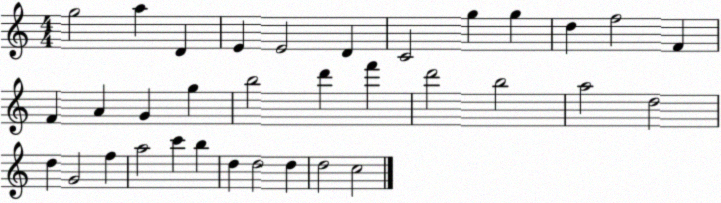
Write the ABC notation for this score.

X:1
T:
M:4/4
L:1/8
K:C
g4 a2 D2 | E2 E4 D2 | C4 g2 g2 | d2 f4 F2 |
F2 A2 G2 g2 | b4 d'2 f'2 | d'4 b4 | a4 d4 |
d2 G4 f2 | a4 c'2 b2 | d2 d4 d2 | d4 c4 |]